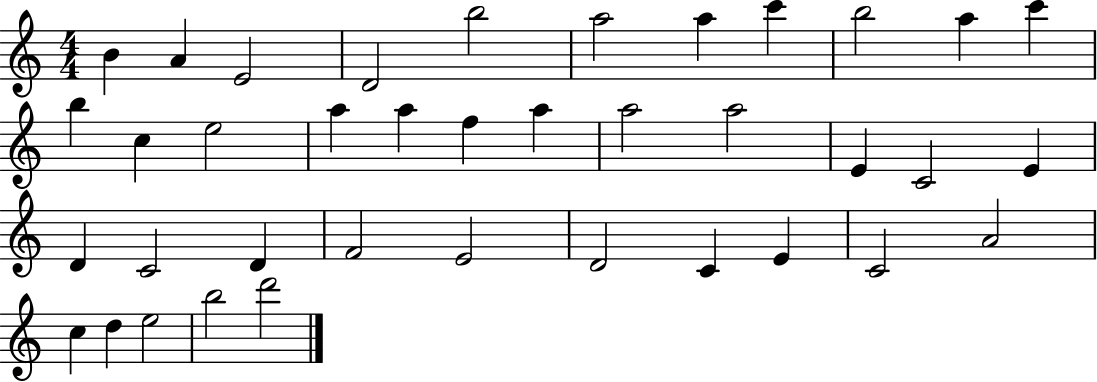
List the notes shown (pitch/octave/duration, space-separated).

B4/q A4/q E4/h D4/h B5/h A5/h A5/q C6/q B5/h A5/q C6/q B5/q C5/q E5/h A5/q A5/q F5/q A5/q A5/h A5/h E4/q C4/h E4/q D4/q C4/h D4/q F4/h E4/h D4/h C4/q E4/q C4/h A4/h C5/q D5/q E5/h B5/h D6/h